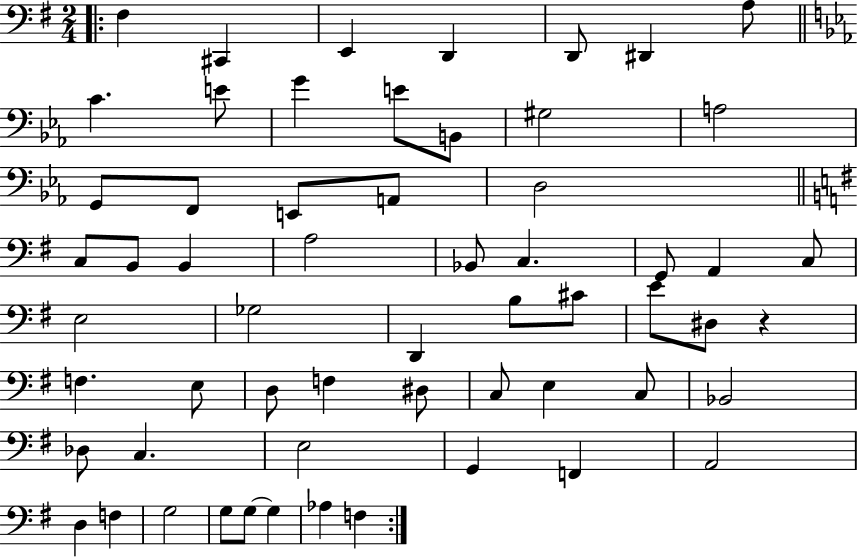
{
  \clef bass
  \numericTimeSignature
  \time 2/4
  \key g \major
  \repeat volta 2 { \bar ".|:" fis4 cis,4 | e,4 d,4 | d,8 dis,4 a8 | \bar "||" \break \key ees \major c'4. e'8 | g'4 e'8 b,8 | gis2 | a2 | \break g,8 f,8 e,8 a,8 | d2 | \bar "||" \break \key g \major c8 b,8 b,4 | a2 | bes,8 c4. | g,8 a,4 c8 | \break e2 | ges2 | d,4 b8 cis'8 | e'8 dis8 r4 | \break f4. e8 | d8 f4 dis8 | c8 e4 c8 | bes,2 | \break des8 c4. | e2 | g,4 f,4 | a,2 | \break d4 f4 | g2 | g8 g8~ g4 | aes4 f4 | \break }
}